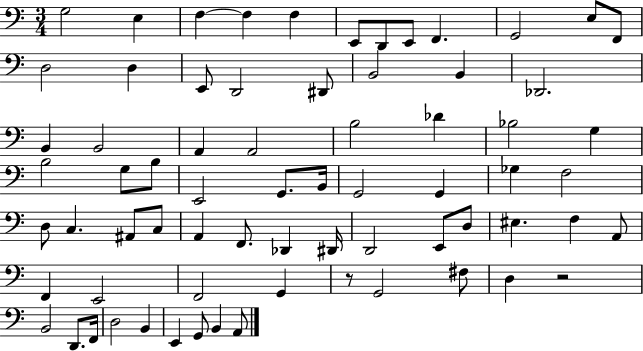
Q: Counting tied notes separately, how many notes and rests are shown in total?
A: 70